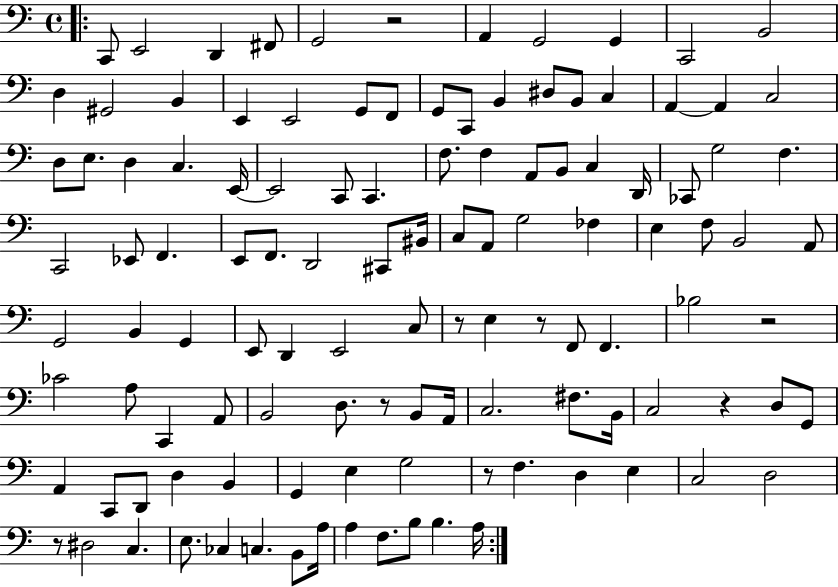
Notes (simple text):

C2/e E2/h D2/q F#2/e G2/h R/h A2/q G2/h G2/q C2/h B2/h D3/q G#2/h B2/q E2/q E2/h G2/e F2/e G2/e C2/e B2/q D#3/e B2/e C3/q A2/q A2/q C3/h D3/e E3/e. D3/q C3/q. E2/s E2/h C2/e C2/q. F3/e. F3/q A2/e B2/e C3/q D2/s Cb2/e G3/h F3/q. C2/h Eb2/e F2/q. E2/e F2/e. D2/h C#2/e B#2/s C3/e A2/e G3/h Fb3/q E3/q F3/e B2/h A2/e G2/h B2/q G2/q E2/e D2/q E2/h C3/e R/e E3/q R/e F2/e F2/q. Bb3/h R/h Cb4/h A3/e C2/q A2/e B2/h D3/e. R/e B2/e A2/s C3/h. F#3/e. B2/s C3/h R/q D3/e G2/e A2/q C2/e D2/e D3/q B2/q G2/q E3/q G3/h R/e F3/q. D3/q E3/q C3/h D3/h R/e D#3/h C3/q. E3/e. Cb3/q C3/q. B2/e A3/s A3/q F3/e. B3/e B3/q. A3/s